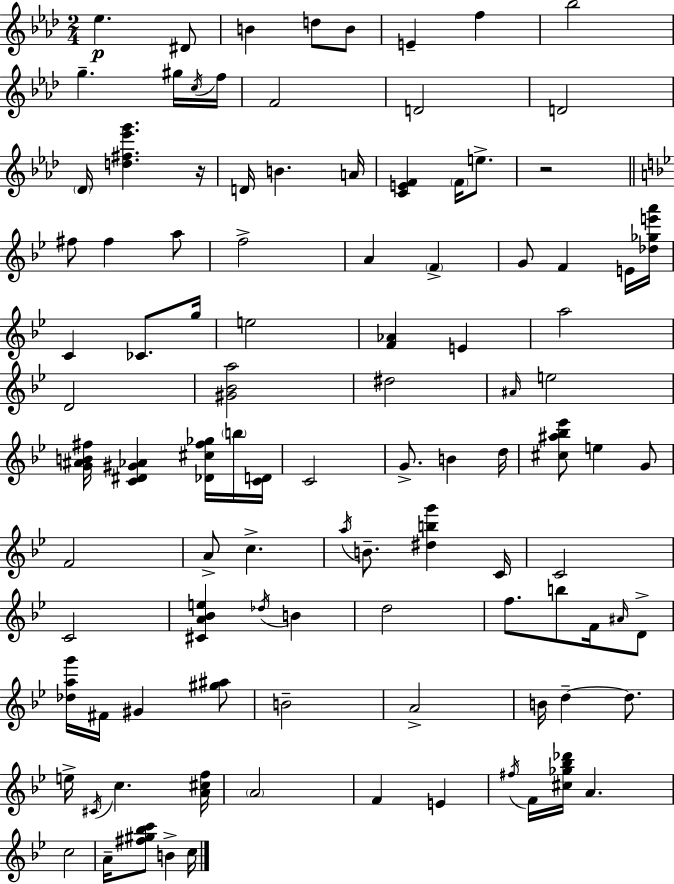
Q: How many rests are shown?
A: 2